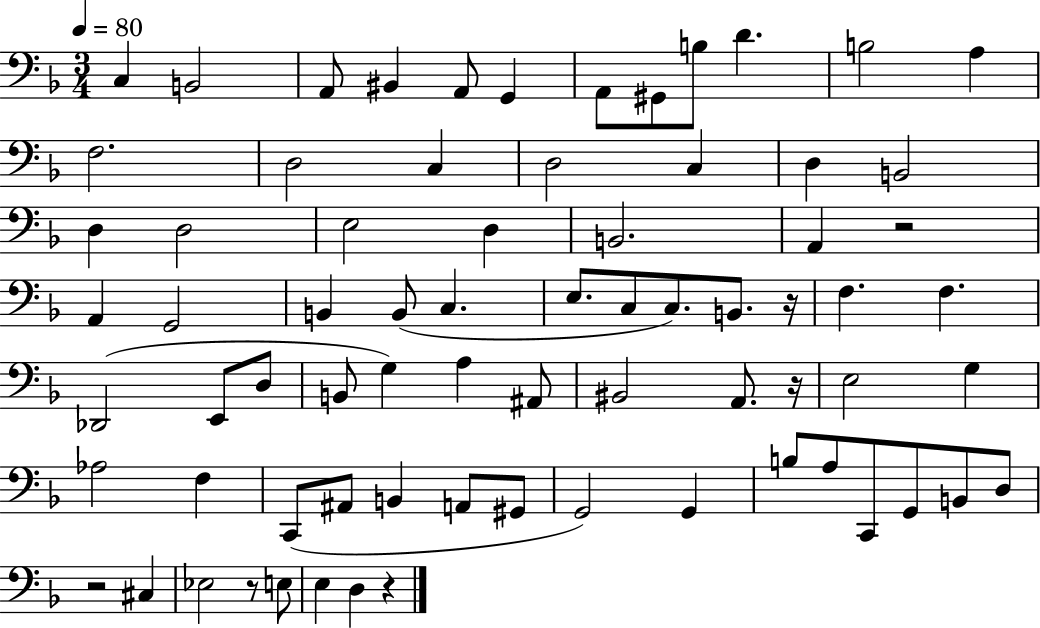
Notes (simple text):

C3/q B2/h A2/e B#2/q A2/e G2/q A2/e G#2/e B3/e D4/q. B3/h A3/q F3/h. D3/h C3/q D3/h C3/q D3/q B2/h D3/q D3/h E3/h D3/q B2/h. A2/q R/h A2/q G2/h B2/q B2/e C3/q. E3/e. C3/e C3/e. B2/e. R/s F3/q. F3/q. Db2/h E2/e D3/e B2/e G3/q A3/q A#2/e B#2/h A2/e. R/s E3/h G3/q Ab3/h F3/q C2/e A#2/e B2/q A2/e G#2/e G2/h G2/q B3/e A3/e C2/e G2/e B2/e D3/e R/h C#3/q Eb3/h R/e E3/e E3/q D3/q R/q